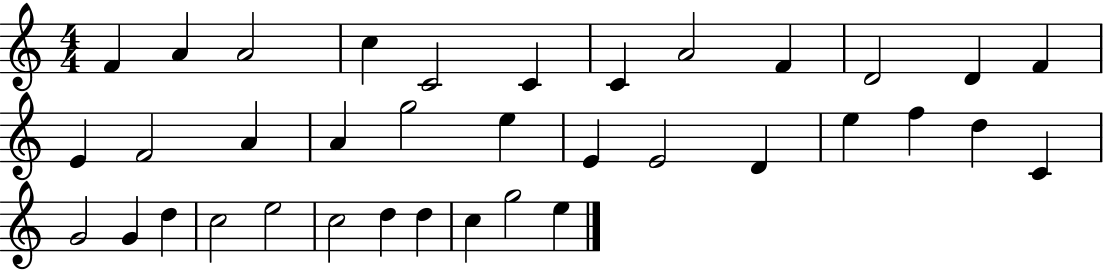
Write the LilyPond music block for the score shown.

{
  \clef treble
  \numericTimeSignature
  \time 4/4
  \key c \major
  f'4 a'4 a'2 | c''4 c'2 c'4 | c'4 a'2 f'4 | d'2 d'4 f'4 | \break e'4 f'2 a'4 | a'4 g''2 e''4 | e'4 e'2 d'4 | e''4 f''4 d''4 c'4 | \break g'2 g'4 d''4 | c''2 e''2 | c''2 d''4 d''4 | c''4 g''2 e''4 | \break \bar "|."
}